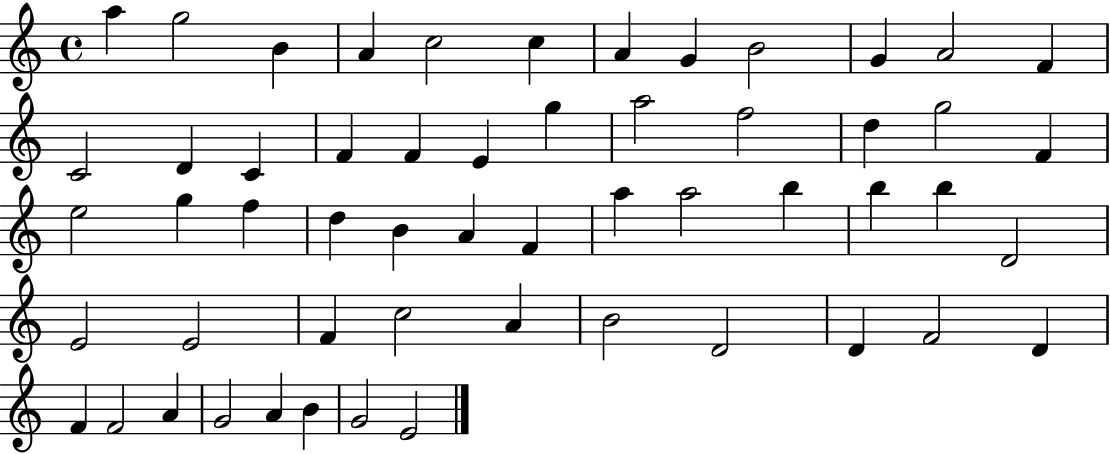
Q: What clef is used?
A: treble